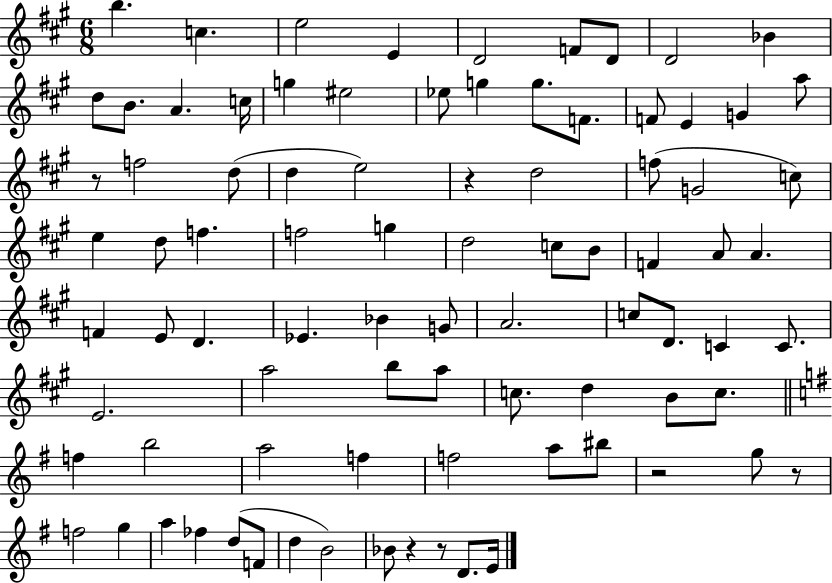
B5/q. C5/q. E5/h E4/q D4/h F4/e D4/e D4/h Bb4/q D5/e B4/e. A4/q. C5/s G5/q E#5/h Eb5/e G5/q G5/e. F4/e. F4/e E4/q G4/q A5/e R/e F5/h D5/e D5/q E5/h R/q D5/h F5/e G4/h C5/e E5/q D5/e F5/q. F5/h G5/q D5/h C5/e B4/e F4/q A4/e A4/q. F4/q E4/e D4/q. Eb4/q. Bb4/q G4/e A4/h. C5/e D4/e. C4/q C4/e. E4/h. A5/h B5/e A5/e C5/e. D5/q B4/e C5/e. F5/q B5/h A5/h F5/q F5/h A5/e B#5/e R/h G5/e R/e F5/h G5/q A5/q Fb5/q D5/e F4/e D5/q B4/h Bb4/e R/q R/e D4/e. E4/s